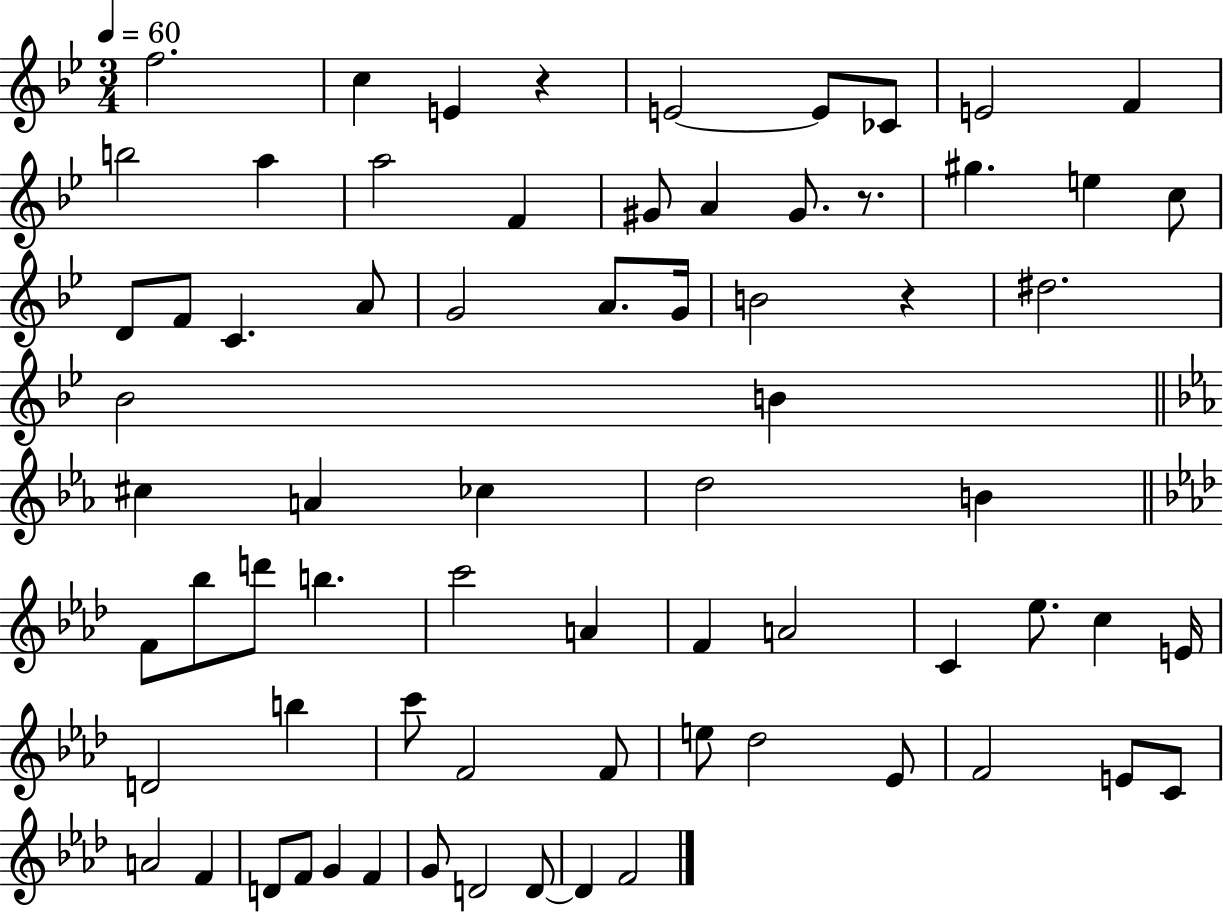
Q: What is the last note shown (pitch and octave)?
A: F4